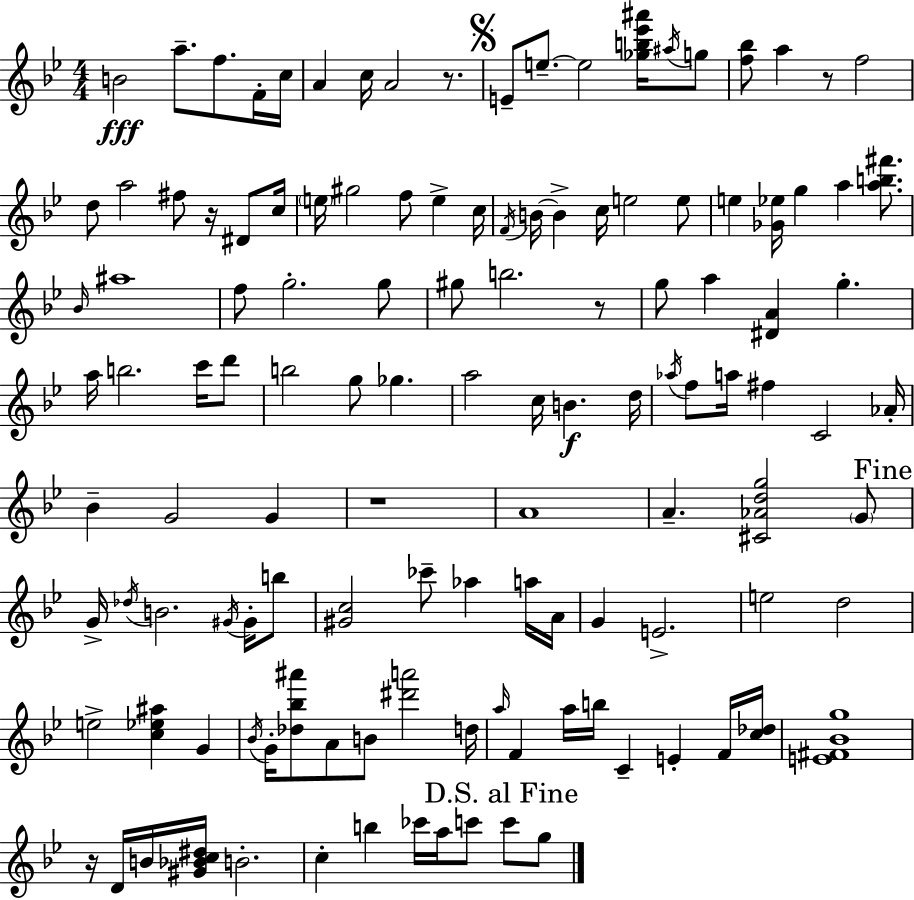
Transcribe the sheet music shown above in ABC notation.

X:1
T:
M:4/4
L:1/8
K:Gm
!fff!=B4 !tenuto!a3/2 f3/2 .F/2 c/2 | A2 c/2 A4 z3/2 !segno!| !tenuto!=E !tenuto!=e3/2- =e4 [_g=b_e'^a']/2 {/^a/2} =g | [fb] a2 z f4 |
d a4 ^f z/2 ^D c/2 | =e/2 ^g4 f !accent!=e2 c/2 | {/F/2} =B/2- !accent!=B2 c/2 =e4 =e | =e2 [_G_e]/2 =g2 a2 [a=b^f']3/2 |
{B/2} ^a8 | f .g6 g | ^g =b6 z | g a2 [^DA]2 .g3 |
a/2 =b6 c'/2 d' | =b4 g _g3 | a4 c/2 !f!=B3 d/2 | {/_a/2} f =a/2 ^f2 C4 ._A/2 |
!tenuto!B2 G4 G2 | z8 | A8 | !tenuto!A3 [^C_Adg]4 G "^Fine"|
!accent!G/2 {/_d/2} =B6 {/^G/2} .^G/2 =b | [^Gc]4 !tenuto!_c' _a2 =a/2 =A/2 | G2 !accent!=E6 | =e4 d4 |
!accent!=e4 [c_e^a]2 G2 | {/B/2} .G/2 [_db^a'] =A =B [^d'=a']4 =d/2 | {a/2} F2 a/2 =b/2 !tenuto!C2 .=E2 F/2 [c_d]/2 | [=E^FBg]8 |
z/2 D/2 =B/2 [^G_Bc^d]/2 .=B6 | .c2 =b2 _c'/2 a/2 =c' =c' g "^D.S. al Fine"|]